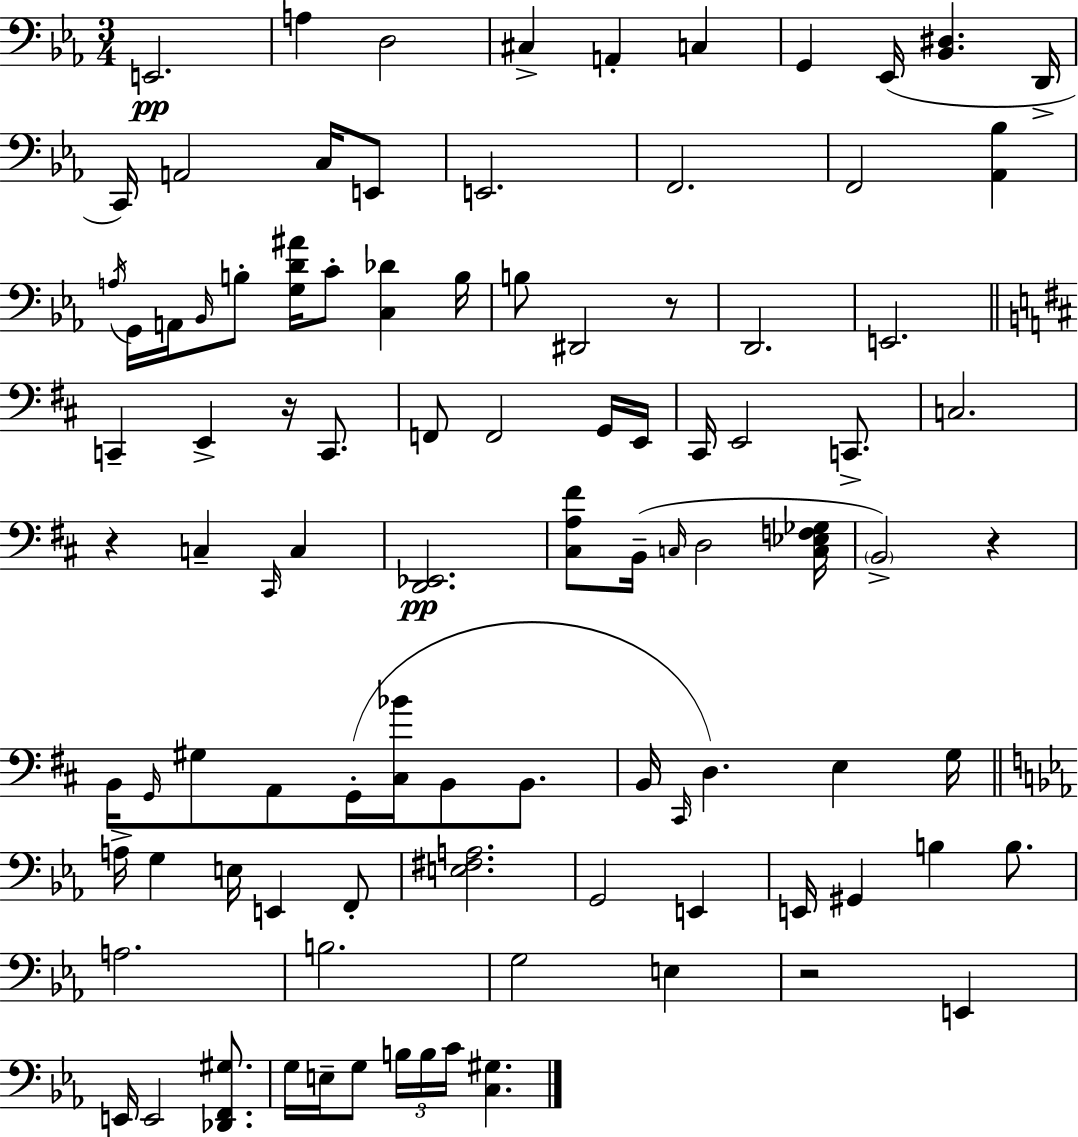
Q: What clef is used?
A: bass